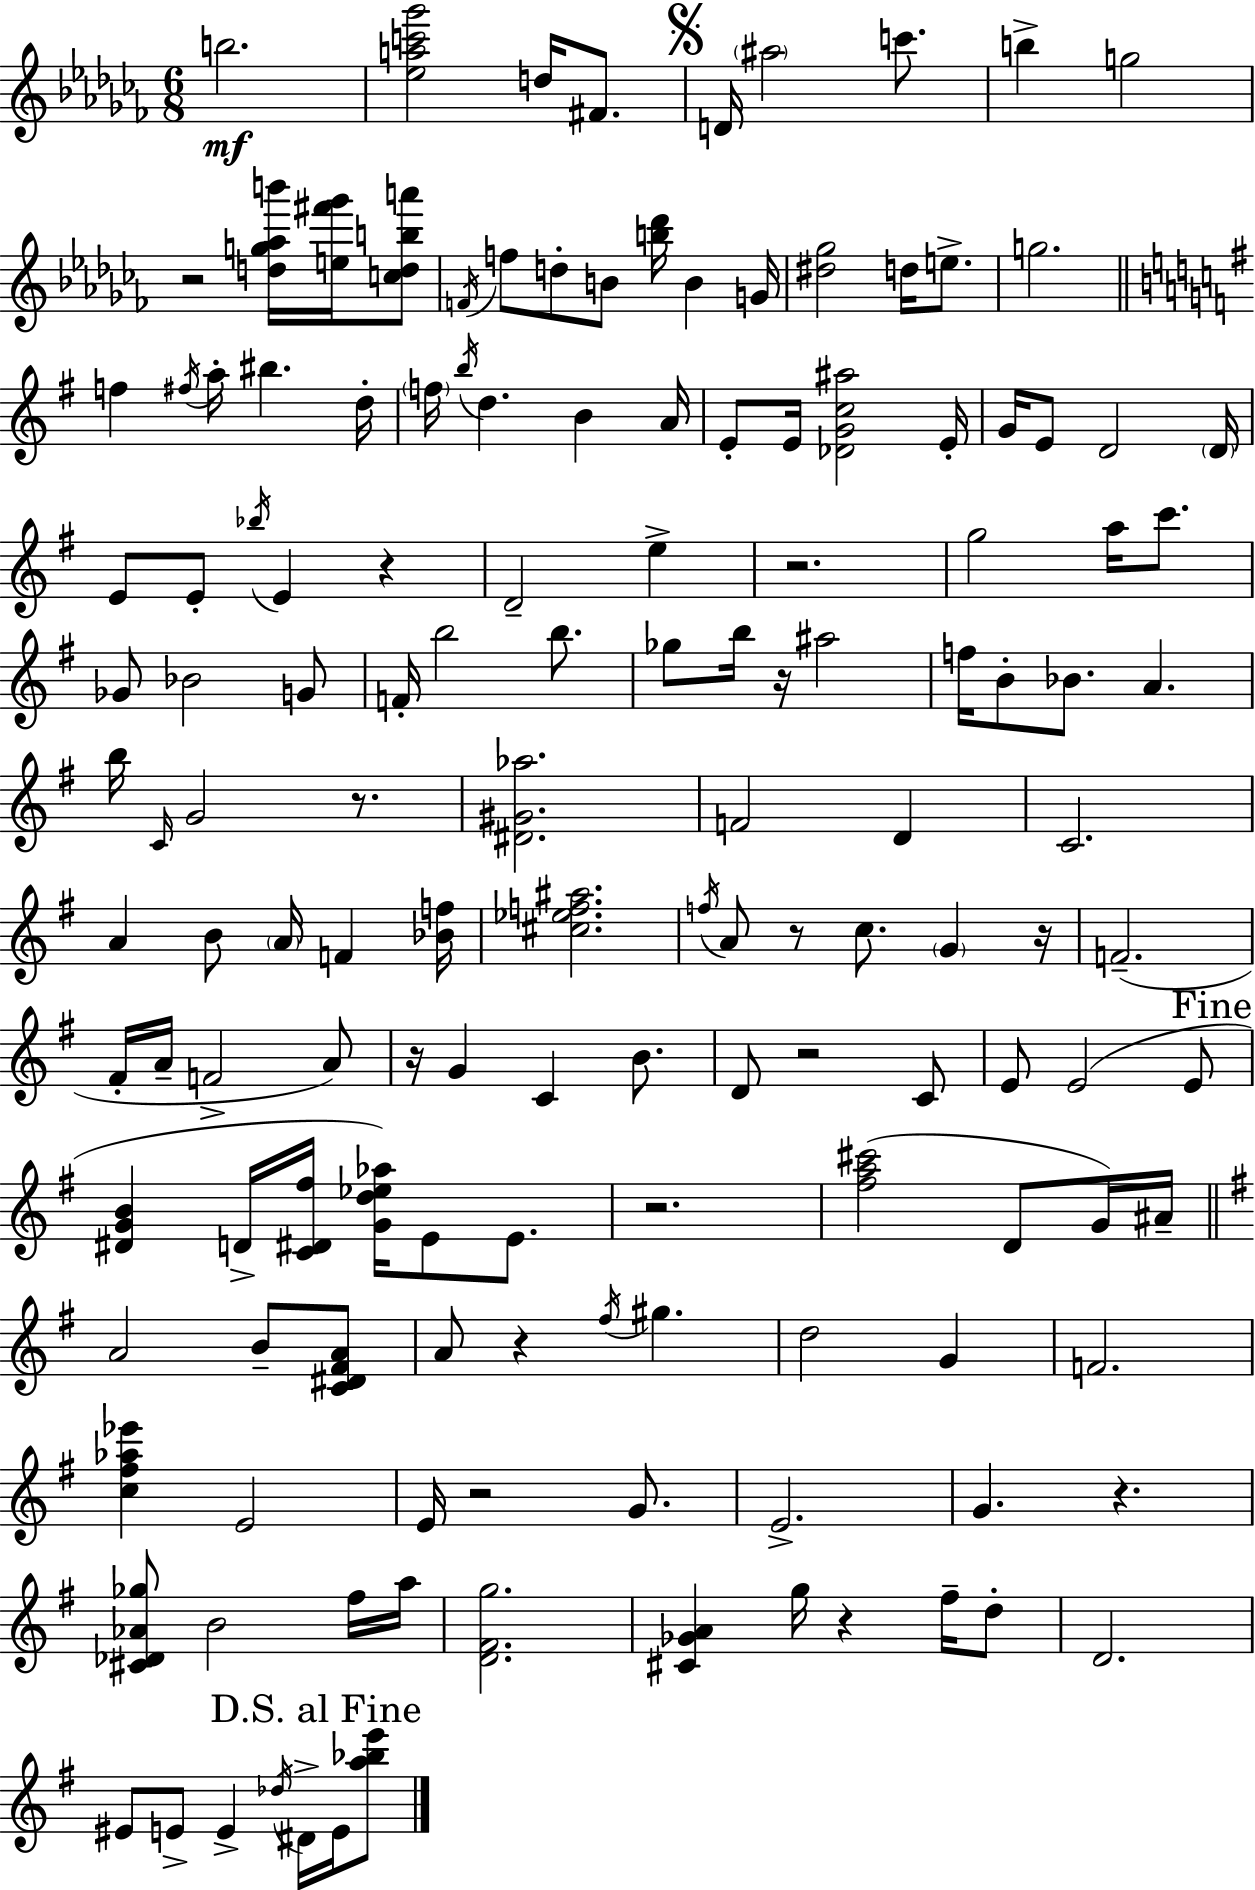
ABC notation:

X:1
T:
M:6/8
L:1/8
K:Abm
!mf!=b6 | [e=a=c'g']4 =d/2 ^F3/2 !segno!| =D/2 ^a4 =c'3/2 | !accent!=b2 =g4 |
z4 [=d=ga=b']/2 [=e^f'_g']/2 [=c=d=b=a'] | {/=F/2} =f .=d =B [=b_d']/2 =B2 =G/2 | [^dg]4 =d/2 !accent!=e3/2 | =g6 ||
K:G
=f2 {/^f/2} .a/2 ^b3 .d/2 | =f/2 {/b/2} d3 B2 A/2 | .E E/2 [_DGc^a]4 .E/2 | G/2 E D4 D/2 |
E .E {/_b/2} E2 z2 | !tenuto!D4 !accent!e2 | z6 | g4 a/2 c'3/2 |
_G _B4 =G | .=F/2 b4 b3/2 | _g b/2 z/2 ^a4 | =f/2 .B _B3/2 A3 |
b/2 {C/2} G4 z3/2 | [^D^G_a]6 | =F4 D2 | C6 |
A2 B A/2 =F2 [_B=f]/2 | [^c_e=f^a]6 | {/=f/2} A z c3/2 G2 z/2 | (!tenuto!=F6 |
.F/2 !tenuto!A/2 !accent!=F4 A) | z/2 G2 C2 B3/2 | D z4 C | E (E4 E "^Fine"|
[^DGB]2 !accent!=D/2 [C^Df]/2 [G=d_e_a]/2) =E =E3/2 | z6 | ([fa^c']4 D G/2) !tenuto!^A/2 ||
K:Em
A4 !tenuto!B [C^DFA] | A z2 {/f/2} ^g3 | d4 G2 | =F6 |
[cf_a_e']2 =E4 | E/2 z4 G3/2 | !accent!E6 | G3 z3 |
[^C_D_A_g] B4 f/2 =a/2 | [DFg]6 | [^C_GA]2 =g/2 z2 !tenuto!f/2 .d | D6 |
^E !accent!=E !accent!=E2 {/_d/2} !accent!^D/2 =E/2 [a_b=e'] "^D.S. al Fine"|]